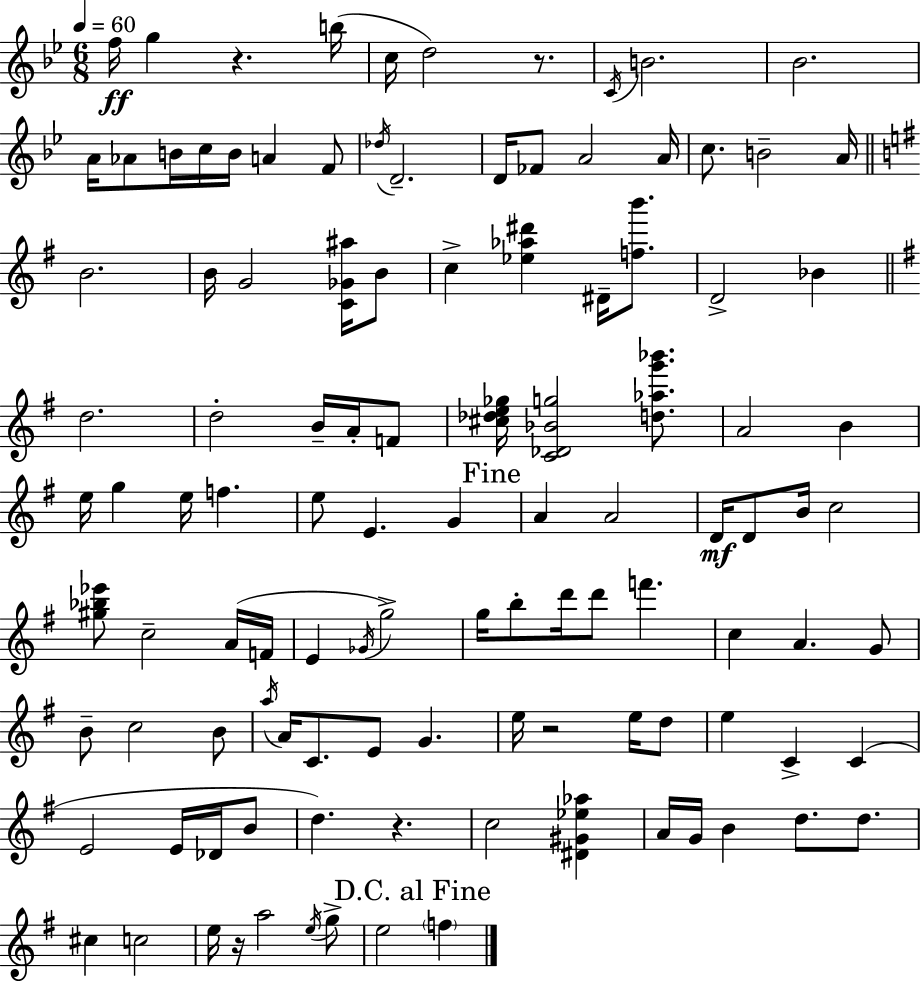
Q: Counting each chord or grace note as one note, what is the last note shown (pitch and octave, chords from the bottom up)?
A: F5